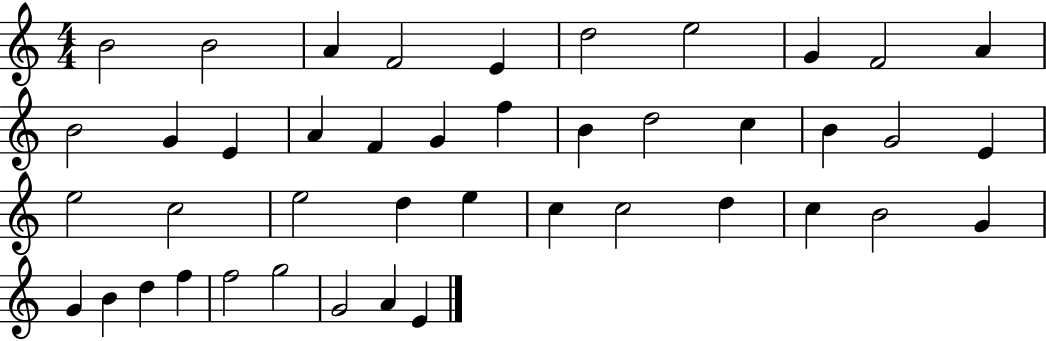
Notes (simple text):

B4/h B4/h A4/q F4/h E4/q D5/h E5/h G4/q F4/h A4/q B4/h G4/q E4/q A4/q F4/q G4/q F5/q B4/q D5/h C5/q B4/q G4/h E4/q E5/h C5/h E5/h D5/q E5/q C5/q C5/h D5/q C5/q B4/h G4/q G4/q B4/q D5/q F5/q F5/h G5/h G4/h A4/q E4/q